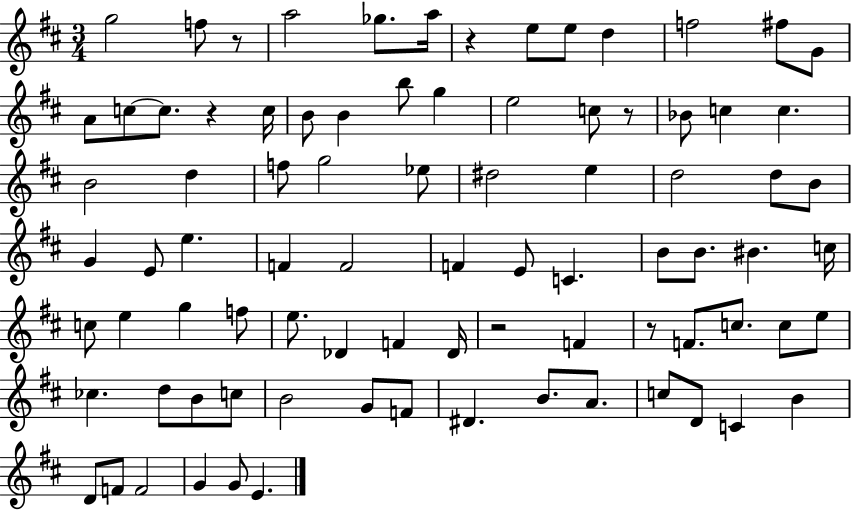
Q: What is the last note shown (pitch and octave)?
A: E4